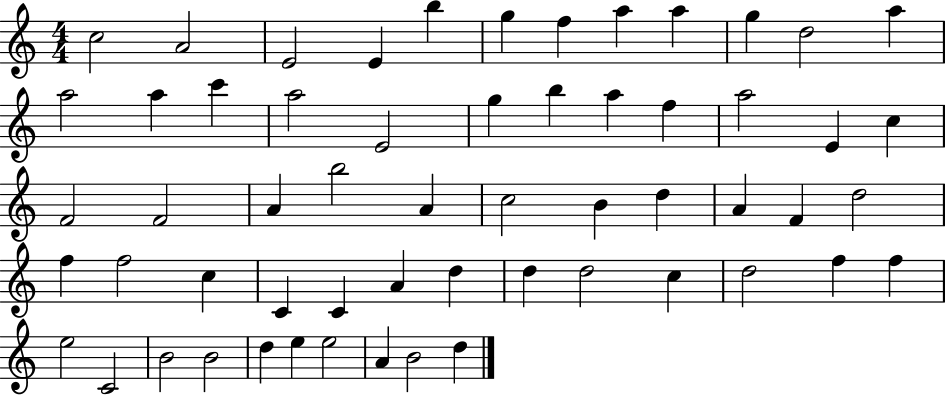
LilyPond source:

{
  \clef treble
  \numericTimeSignature
  \time 4/4
  \key c \major
  c''2 a'2 | e'2 e'4 b''4 | g''4 f''4 a''4 a''4 | g''4 d''2 a''4 | \break a''2 a''4 c'''4 | a''2 e'2 | g''4 b''4 a''4 f''4 | a''2 e'4 c''4 | \break f'2 f'2 | a'4 b''2 a'4 | c''2 b'4 d''4 | a'4 f'4 d''2 | \break f''4 f''2 c''4 | c'4 c'4 a'4 d''4 | d''4 d''2 c''4 | d''2 f''4 f''4 | \break e''2 c'2 | b'2 b'2 | d''4 e''4 e''2 | a'4 b'2 d''4 | \break \bar "|."
}